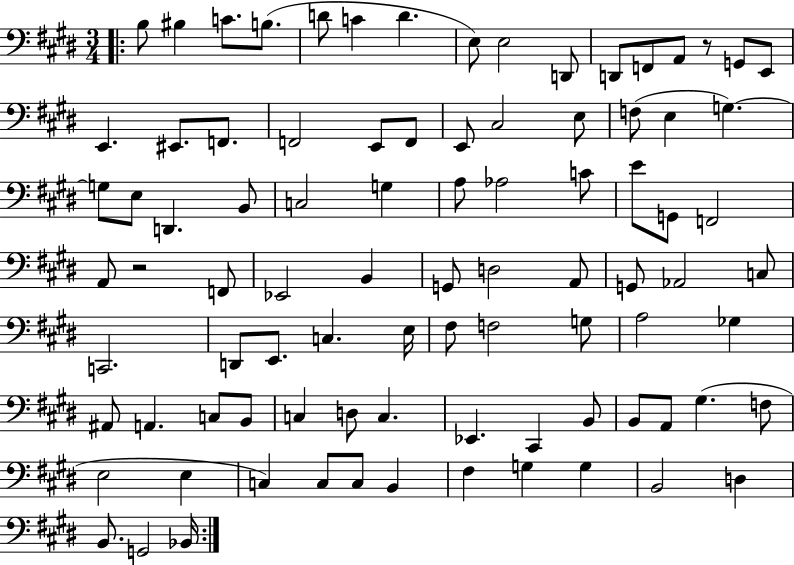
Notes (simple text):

B3/e B#3/q C4/e. B3/e. D4/e C4/q D4/q. E3/e E3/h D2/e D2/e F2/e A2/e R/e G2/e E2/e E2/q. E#2/e. F2/e. F2/h E2/e F2/e E2/e C#3/h E3/e F3/e E3/q G3/q. G3/e E3/e D2/q. B2/e C3/h G3/q A3/e Ab3/h C4/e E4/e G2/e F2/h A2/e R/h F2/e Eb2/h B2/q G2/e D3/h A2/e G2/e Ab2/h C3/e C2/h. D2/e E2/e. C3/q. E3/s F#3/e F3/h G3/e A3/h Gb3/q A#2/e A2/q. C3/e B2/e C3/q D3/e C3/q. Eb2/q. C#2/q B2/e B2/e A2/e G#3/q. F3/e E3/h E3/q C3/q C3/e C3/e B2/q F#3/q G3/q G3/q B2/h D3/q B2/e. G2/h Bb2/s